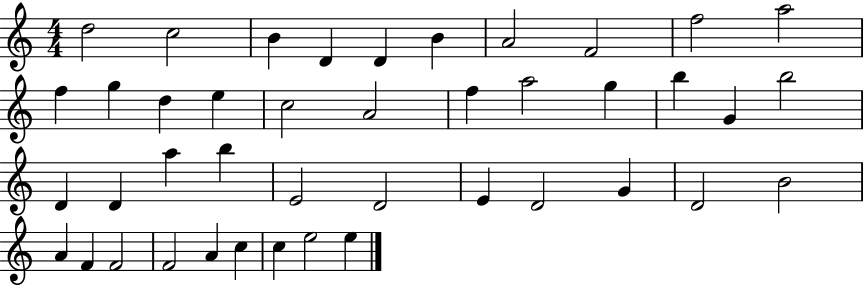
D5/h C5/h B4/q D4/q D4/q B4/q A4/h F4/h F5/h A5/h F5/q G5/q D5/q E5/q C5/h A4/h F5/q A5/h G5/q B5/q G4/q B5/h D4/q D4/q A5/q B5/q E4/h D4/h E4/q D4/h G4/q D4/h B4/h A4/q F4/q F4/h F4/h A4/q C5/q C5/q E5/h E5/q